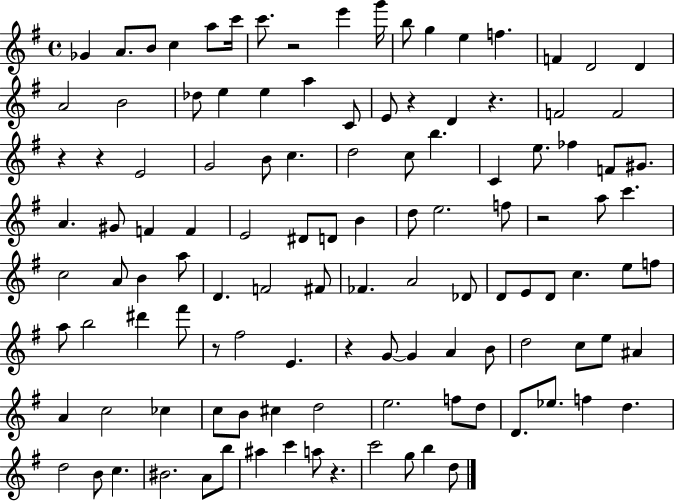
X:1
T:
M:C
L:1/8
K:G
_G2 A3/2 B c2 a c'/2 | c'3/2 z4 e'2 g'/2 | b g2 e2 =f3 | =F2 D4 D2 |
A4 B4 | _d e2 e2 a2 C | E z2 D2 z3 | =F4 =F4 |
z2 z2 E4 | G4 B c3 | d4 c b3 | C2 e3/2 _f2 =F ^G3/2 |
A3 ^G =F2 =F2 | E4 ^D =D B2 | d e6 =f | z4 a c'3 |
c4 A B2 a | D3 =F4 ^F | _F3 A4 _D | D E D c3 e =f |
a b4 ^d'2 f' | z f4 E3 | z2 G- G2 A2 B | d4 c e ^A2 |
A2 c4 _c2 | c B ^c2 d4 | e6 =f d | D3/2 _e3/2 =f2 d3 |
d4 B c3 | ^B6 A =b | ^a2 c'2 =a z3 | c'4 g b2 d |]